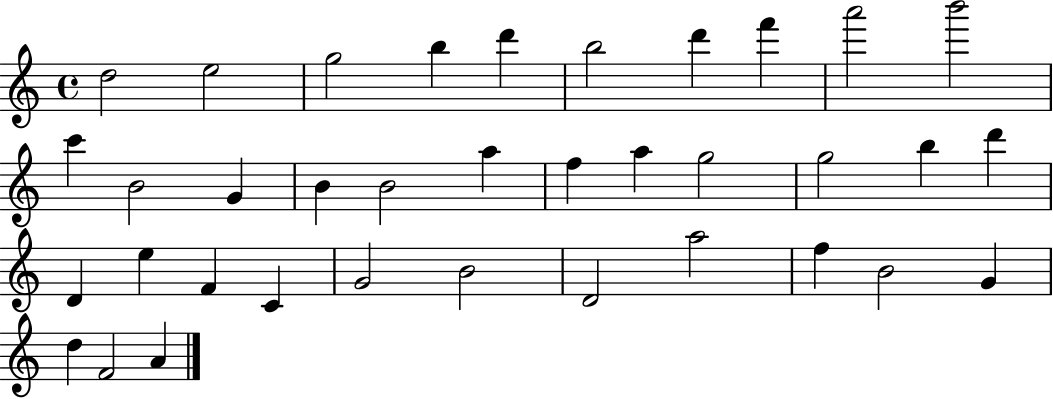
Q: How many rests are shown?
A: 0